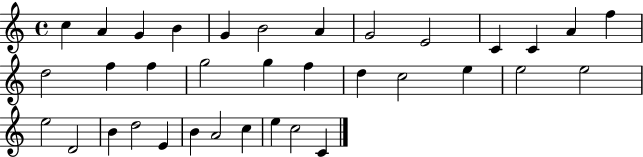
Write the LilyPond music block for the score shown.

{
  \clef treble
  \time 4/4
  \defaultTimeSignature
  \key c \major
  c''4 a'4 g'4 b'4 | g'4 b'2 a'4 | g'2 e'2 | c'4 c'4 a'4 f''4 | \break d''2 f''4 f''4 | g''2 g''4 f''4 | d''4 c''2 e''4 | e''2 e''2 | \break e''2 d'2 | b'4 d''2 e'4 | b'4 a'2 c''4 | e''4 c''2 c'4 | \break \bar "|."
}